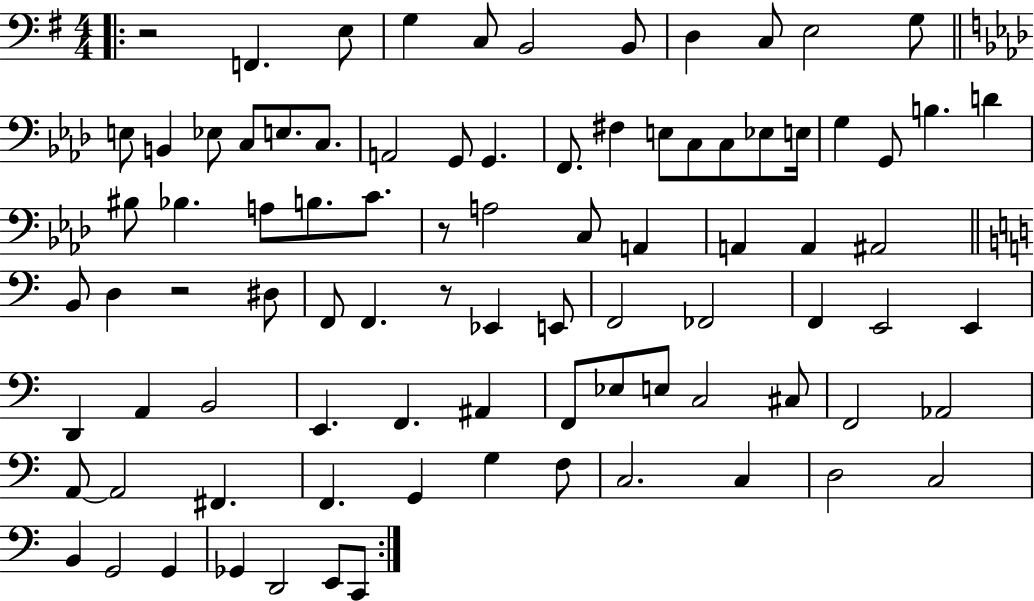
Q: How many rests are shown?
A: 4